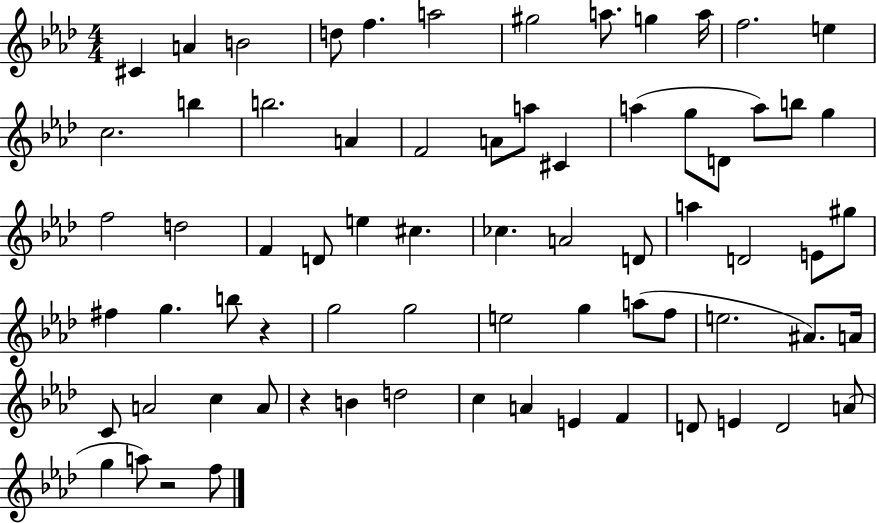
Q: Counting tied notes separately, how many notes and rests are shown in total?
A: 71